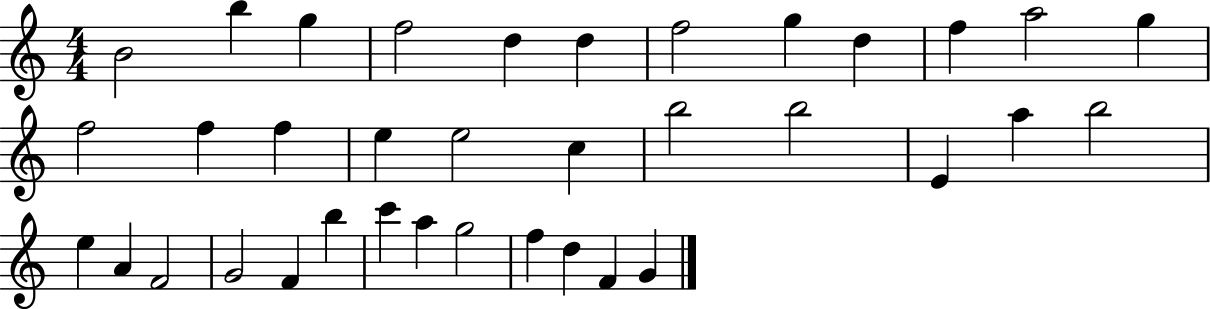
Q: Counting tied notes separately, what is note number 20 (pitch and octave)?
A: B5